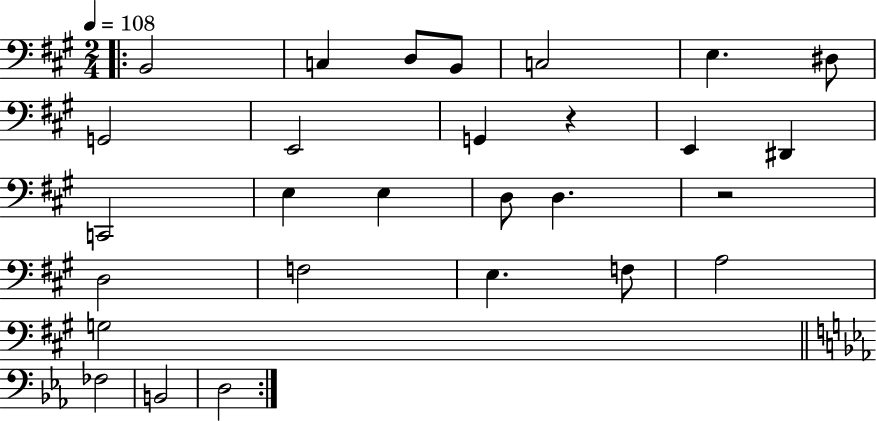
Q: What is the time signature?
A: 2/4